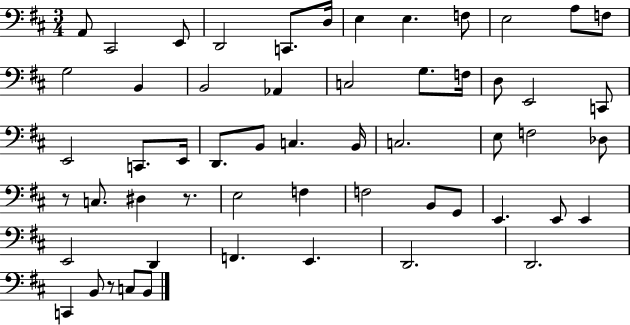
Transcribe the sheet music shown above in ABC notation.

X:1
T:
M:3/4
L:1/8
K:D clef=bass
A,, C,,4 E,, | D,,4 =C,,3/2 D,/2 | E,2 E,3 =F, | E,4 A, =F, |
G,4 B,,2 | B,,4 _A,,2 | =C,4 G,3/2 =F,/2 | D, E,,4 =C,, |
E,,4 =C,,3/2 E,,/2 | D,,3/2 B,, =C,3 B,,/2 | =C,6 | E, =F,4 _D, |
z =C,3/2 ^D,2 z3/2 | E,4 =F,2 | =F,4 B,, G,, | E,,3 E,, E,,2 |
E,,4 D,,2 | =F,,3 E,,3 | D,,6 | D,,6 |
=C,,2 B,, z =C, B,, |]